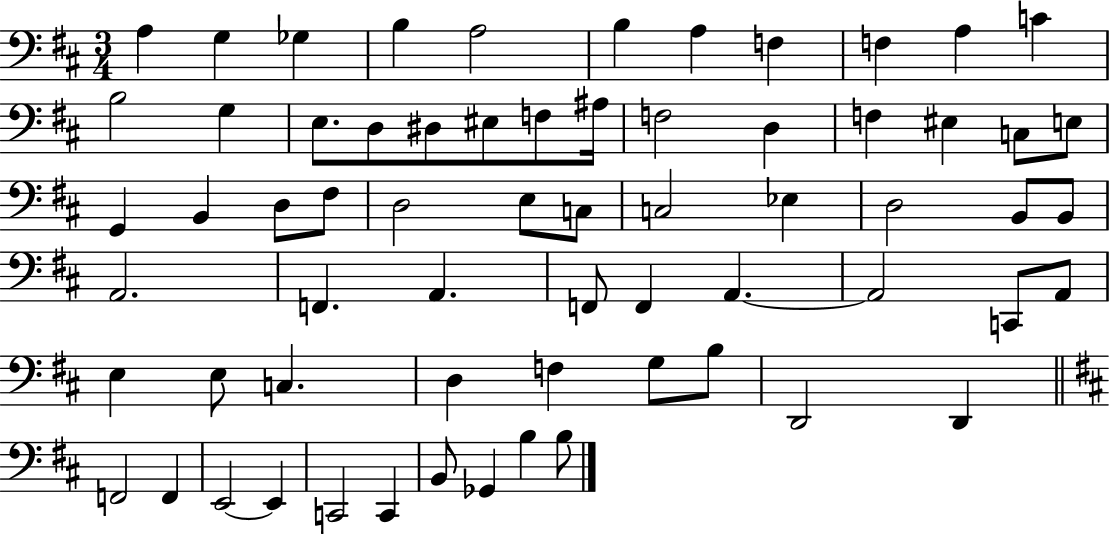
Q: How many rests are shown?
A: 0